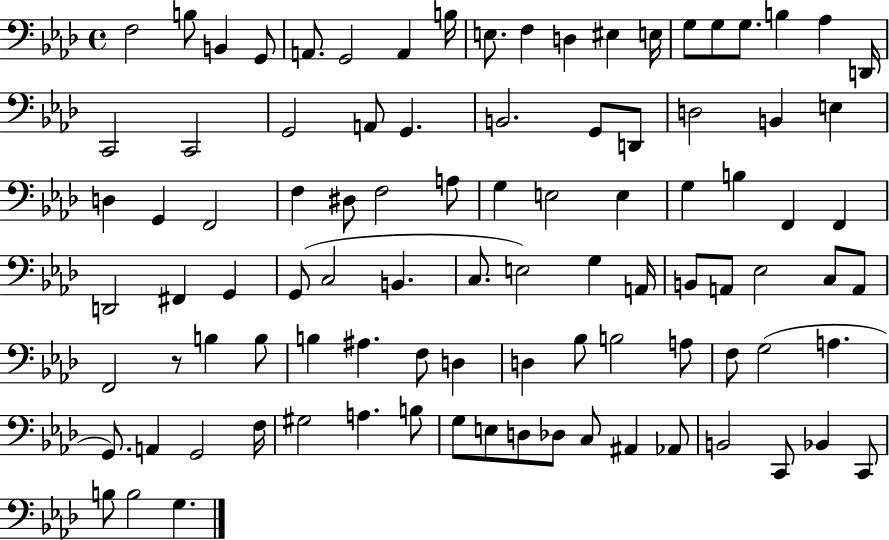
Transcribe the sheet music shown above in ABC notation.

X:1
T:
M:C
L:1/8
K:Ab clef=bass
F,4 =B, =B,,2 G,, | =A,,3/2 G,,4 =A,,2 =B,/2 | =E,3/2 F,2 =D,2 ^E,2 =E,/2 | G, G, G,3/2 =B,2 A,2 =D,,/2 |
C,,4 C,,4 | G,,4 =A,, G,,3 | =B,,6 G,, =D,, | =D,4 =B,,2 =E,2 |
=D,2 G,,2 F,,4 | F,2 ^D, F,4 =A, | G,2 =E,4 =E,2 | G,2 =B,2 F,,2 F,,2 |
=D,,4 ^F,,2 G,,2 | (G,, C,4 =B,,3 | C,3/2 =E,4) G,2 =A,,/2 | =B,, =A,, E,4 C, =A,, |
F,,4 z =B,2 =B, | =B,2 ^A,3 F, =D,2 | =D,2 B, =B,4 =A, | F, (G,4 =A,3 |
G,,3/2) =A,,2 G,,4 F,/2 | ^G,4 =A,3 =B, | G, =E, =D, _D, C, ^A,,2 _A,, | =B,,4 C,, _B,,2 C,, |
=B, =B,4 G,3 |]